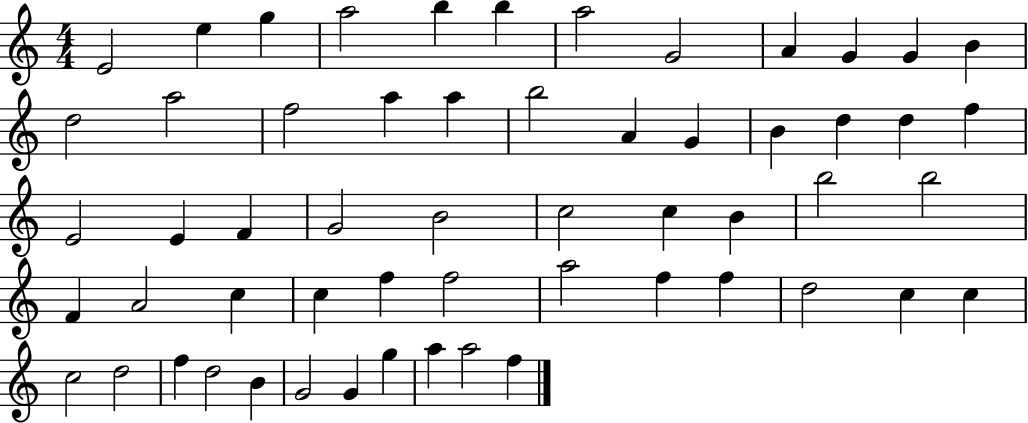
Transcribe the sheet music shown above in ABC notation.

X:1
T:
M:4/4
L:1/8
K:C
E4 e2 g2 | a4 b2 b2 | a4 G4 | A2 G2 G2 B2 |
d4 a4 | f4 a2 a2 | b4 A2 G2 | B2 d2 d2 f2 |
E4 E2 F2 | G4 B4 | c4 c2 B2 | b4 b4 |
F2 A4 c2 | c2 f2 f4 | a4 f2 f2 | d4 c2 c2 |
c4 d4 | f2 d4 B2 | G4 G2 g2 | a2 a4 f2 |]